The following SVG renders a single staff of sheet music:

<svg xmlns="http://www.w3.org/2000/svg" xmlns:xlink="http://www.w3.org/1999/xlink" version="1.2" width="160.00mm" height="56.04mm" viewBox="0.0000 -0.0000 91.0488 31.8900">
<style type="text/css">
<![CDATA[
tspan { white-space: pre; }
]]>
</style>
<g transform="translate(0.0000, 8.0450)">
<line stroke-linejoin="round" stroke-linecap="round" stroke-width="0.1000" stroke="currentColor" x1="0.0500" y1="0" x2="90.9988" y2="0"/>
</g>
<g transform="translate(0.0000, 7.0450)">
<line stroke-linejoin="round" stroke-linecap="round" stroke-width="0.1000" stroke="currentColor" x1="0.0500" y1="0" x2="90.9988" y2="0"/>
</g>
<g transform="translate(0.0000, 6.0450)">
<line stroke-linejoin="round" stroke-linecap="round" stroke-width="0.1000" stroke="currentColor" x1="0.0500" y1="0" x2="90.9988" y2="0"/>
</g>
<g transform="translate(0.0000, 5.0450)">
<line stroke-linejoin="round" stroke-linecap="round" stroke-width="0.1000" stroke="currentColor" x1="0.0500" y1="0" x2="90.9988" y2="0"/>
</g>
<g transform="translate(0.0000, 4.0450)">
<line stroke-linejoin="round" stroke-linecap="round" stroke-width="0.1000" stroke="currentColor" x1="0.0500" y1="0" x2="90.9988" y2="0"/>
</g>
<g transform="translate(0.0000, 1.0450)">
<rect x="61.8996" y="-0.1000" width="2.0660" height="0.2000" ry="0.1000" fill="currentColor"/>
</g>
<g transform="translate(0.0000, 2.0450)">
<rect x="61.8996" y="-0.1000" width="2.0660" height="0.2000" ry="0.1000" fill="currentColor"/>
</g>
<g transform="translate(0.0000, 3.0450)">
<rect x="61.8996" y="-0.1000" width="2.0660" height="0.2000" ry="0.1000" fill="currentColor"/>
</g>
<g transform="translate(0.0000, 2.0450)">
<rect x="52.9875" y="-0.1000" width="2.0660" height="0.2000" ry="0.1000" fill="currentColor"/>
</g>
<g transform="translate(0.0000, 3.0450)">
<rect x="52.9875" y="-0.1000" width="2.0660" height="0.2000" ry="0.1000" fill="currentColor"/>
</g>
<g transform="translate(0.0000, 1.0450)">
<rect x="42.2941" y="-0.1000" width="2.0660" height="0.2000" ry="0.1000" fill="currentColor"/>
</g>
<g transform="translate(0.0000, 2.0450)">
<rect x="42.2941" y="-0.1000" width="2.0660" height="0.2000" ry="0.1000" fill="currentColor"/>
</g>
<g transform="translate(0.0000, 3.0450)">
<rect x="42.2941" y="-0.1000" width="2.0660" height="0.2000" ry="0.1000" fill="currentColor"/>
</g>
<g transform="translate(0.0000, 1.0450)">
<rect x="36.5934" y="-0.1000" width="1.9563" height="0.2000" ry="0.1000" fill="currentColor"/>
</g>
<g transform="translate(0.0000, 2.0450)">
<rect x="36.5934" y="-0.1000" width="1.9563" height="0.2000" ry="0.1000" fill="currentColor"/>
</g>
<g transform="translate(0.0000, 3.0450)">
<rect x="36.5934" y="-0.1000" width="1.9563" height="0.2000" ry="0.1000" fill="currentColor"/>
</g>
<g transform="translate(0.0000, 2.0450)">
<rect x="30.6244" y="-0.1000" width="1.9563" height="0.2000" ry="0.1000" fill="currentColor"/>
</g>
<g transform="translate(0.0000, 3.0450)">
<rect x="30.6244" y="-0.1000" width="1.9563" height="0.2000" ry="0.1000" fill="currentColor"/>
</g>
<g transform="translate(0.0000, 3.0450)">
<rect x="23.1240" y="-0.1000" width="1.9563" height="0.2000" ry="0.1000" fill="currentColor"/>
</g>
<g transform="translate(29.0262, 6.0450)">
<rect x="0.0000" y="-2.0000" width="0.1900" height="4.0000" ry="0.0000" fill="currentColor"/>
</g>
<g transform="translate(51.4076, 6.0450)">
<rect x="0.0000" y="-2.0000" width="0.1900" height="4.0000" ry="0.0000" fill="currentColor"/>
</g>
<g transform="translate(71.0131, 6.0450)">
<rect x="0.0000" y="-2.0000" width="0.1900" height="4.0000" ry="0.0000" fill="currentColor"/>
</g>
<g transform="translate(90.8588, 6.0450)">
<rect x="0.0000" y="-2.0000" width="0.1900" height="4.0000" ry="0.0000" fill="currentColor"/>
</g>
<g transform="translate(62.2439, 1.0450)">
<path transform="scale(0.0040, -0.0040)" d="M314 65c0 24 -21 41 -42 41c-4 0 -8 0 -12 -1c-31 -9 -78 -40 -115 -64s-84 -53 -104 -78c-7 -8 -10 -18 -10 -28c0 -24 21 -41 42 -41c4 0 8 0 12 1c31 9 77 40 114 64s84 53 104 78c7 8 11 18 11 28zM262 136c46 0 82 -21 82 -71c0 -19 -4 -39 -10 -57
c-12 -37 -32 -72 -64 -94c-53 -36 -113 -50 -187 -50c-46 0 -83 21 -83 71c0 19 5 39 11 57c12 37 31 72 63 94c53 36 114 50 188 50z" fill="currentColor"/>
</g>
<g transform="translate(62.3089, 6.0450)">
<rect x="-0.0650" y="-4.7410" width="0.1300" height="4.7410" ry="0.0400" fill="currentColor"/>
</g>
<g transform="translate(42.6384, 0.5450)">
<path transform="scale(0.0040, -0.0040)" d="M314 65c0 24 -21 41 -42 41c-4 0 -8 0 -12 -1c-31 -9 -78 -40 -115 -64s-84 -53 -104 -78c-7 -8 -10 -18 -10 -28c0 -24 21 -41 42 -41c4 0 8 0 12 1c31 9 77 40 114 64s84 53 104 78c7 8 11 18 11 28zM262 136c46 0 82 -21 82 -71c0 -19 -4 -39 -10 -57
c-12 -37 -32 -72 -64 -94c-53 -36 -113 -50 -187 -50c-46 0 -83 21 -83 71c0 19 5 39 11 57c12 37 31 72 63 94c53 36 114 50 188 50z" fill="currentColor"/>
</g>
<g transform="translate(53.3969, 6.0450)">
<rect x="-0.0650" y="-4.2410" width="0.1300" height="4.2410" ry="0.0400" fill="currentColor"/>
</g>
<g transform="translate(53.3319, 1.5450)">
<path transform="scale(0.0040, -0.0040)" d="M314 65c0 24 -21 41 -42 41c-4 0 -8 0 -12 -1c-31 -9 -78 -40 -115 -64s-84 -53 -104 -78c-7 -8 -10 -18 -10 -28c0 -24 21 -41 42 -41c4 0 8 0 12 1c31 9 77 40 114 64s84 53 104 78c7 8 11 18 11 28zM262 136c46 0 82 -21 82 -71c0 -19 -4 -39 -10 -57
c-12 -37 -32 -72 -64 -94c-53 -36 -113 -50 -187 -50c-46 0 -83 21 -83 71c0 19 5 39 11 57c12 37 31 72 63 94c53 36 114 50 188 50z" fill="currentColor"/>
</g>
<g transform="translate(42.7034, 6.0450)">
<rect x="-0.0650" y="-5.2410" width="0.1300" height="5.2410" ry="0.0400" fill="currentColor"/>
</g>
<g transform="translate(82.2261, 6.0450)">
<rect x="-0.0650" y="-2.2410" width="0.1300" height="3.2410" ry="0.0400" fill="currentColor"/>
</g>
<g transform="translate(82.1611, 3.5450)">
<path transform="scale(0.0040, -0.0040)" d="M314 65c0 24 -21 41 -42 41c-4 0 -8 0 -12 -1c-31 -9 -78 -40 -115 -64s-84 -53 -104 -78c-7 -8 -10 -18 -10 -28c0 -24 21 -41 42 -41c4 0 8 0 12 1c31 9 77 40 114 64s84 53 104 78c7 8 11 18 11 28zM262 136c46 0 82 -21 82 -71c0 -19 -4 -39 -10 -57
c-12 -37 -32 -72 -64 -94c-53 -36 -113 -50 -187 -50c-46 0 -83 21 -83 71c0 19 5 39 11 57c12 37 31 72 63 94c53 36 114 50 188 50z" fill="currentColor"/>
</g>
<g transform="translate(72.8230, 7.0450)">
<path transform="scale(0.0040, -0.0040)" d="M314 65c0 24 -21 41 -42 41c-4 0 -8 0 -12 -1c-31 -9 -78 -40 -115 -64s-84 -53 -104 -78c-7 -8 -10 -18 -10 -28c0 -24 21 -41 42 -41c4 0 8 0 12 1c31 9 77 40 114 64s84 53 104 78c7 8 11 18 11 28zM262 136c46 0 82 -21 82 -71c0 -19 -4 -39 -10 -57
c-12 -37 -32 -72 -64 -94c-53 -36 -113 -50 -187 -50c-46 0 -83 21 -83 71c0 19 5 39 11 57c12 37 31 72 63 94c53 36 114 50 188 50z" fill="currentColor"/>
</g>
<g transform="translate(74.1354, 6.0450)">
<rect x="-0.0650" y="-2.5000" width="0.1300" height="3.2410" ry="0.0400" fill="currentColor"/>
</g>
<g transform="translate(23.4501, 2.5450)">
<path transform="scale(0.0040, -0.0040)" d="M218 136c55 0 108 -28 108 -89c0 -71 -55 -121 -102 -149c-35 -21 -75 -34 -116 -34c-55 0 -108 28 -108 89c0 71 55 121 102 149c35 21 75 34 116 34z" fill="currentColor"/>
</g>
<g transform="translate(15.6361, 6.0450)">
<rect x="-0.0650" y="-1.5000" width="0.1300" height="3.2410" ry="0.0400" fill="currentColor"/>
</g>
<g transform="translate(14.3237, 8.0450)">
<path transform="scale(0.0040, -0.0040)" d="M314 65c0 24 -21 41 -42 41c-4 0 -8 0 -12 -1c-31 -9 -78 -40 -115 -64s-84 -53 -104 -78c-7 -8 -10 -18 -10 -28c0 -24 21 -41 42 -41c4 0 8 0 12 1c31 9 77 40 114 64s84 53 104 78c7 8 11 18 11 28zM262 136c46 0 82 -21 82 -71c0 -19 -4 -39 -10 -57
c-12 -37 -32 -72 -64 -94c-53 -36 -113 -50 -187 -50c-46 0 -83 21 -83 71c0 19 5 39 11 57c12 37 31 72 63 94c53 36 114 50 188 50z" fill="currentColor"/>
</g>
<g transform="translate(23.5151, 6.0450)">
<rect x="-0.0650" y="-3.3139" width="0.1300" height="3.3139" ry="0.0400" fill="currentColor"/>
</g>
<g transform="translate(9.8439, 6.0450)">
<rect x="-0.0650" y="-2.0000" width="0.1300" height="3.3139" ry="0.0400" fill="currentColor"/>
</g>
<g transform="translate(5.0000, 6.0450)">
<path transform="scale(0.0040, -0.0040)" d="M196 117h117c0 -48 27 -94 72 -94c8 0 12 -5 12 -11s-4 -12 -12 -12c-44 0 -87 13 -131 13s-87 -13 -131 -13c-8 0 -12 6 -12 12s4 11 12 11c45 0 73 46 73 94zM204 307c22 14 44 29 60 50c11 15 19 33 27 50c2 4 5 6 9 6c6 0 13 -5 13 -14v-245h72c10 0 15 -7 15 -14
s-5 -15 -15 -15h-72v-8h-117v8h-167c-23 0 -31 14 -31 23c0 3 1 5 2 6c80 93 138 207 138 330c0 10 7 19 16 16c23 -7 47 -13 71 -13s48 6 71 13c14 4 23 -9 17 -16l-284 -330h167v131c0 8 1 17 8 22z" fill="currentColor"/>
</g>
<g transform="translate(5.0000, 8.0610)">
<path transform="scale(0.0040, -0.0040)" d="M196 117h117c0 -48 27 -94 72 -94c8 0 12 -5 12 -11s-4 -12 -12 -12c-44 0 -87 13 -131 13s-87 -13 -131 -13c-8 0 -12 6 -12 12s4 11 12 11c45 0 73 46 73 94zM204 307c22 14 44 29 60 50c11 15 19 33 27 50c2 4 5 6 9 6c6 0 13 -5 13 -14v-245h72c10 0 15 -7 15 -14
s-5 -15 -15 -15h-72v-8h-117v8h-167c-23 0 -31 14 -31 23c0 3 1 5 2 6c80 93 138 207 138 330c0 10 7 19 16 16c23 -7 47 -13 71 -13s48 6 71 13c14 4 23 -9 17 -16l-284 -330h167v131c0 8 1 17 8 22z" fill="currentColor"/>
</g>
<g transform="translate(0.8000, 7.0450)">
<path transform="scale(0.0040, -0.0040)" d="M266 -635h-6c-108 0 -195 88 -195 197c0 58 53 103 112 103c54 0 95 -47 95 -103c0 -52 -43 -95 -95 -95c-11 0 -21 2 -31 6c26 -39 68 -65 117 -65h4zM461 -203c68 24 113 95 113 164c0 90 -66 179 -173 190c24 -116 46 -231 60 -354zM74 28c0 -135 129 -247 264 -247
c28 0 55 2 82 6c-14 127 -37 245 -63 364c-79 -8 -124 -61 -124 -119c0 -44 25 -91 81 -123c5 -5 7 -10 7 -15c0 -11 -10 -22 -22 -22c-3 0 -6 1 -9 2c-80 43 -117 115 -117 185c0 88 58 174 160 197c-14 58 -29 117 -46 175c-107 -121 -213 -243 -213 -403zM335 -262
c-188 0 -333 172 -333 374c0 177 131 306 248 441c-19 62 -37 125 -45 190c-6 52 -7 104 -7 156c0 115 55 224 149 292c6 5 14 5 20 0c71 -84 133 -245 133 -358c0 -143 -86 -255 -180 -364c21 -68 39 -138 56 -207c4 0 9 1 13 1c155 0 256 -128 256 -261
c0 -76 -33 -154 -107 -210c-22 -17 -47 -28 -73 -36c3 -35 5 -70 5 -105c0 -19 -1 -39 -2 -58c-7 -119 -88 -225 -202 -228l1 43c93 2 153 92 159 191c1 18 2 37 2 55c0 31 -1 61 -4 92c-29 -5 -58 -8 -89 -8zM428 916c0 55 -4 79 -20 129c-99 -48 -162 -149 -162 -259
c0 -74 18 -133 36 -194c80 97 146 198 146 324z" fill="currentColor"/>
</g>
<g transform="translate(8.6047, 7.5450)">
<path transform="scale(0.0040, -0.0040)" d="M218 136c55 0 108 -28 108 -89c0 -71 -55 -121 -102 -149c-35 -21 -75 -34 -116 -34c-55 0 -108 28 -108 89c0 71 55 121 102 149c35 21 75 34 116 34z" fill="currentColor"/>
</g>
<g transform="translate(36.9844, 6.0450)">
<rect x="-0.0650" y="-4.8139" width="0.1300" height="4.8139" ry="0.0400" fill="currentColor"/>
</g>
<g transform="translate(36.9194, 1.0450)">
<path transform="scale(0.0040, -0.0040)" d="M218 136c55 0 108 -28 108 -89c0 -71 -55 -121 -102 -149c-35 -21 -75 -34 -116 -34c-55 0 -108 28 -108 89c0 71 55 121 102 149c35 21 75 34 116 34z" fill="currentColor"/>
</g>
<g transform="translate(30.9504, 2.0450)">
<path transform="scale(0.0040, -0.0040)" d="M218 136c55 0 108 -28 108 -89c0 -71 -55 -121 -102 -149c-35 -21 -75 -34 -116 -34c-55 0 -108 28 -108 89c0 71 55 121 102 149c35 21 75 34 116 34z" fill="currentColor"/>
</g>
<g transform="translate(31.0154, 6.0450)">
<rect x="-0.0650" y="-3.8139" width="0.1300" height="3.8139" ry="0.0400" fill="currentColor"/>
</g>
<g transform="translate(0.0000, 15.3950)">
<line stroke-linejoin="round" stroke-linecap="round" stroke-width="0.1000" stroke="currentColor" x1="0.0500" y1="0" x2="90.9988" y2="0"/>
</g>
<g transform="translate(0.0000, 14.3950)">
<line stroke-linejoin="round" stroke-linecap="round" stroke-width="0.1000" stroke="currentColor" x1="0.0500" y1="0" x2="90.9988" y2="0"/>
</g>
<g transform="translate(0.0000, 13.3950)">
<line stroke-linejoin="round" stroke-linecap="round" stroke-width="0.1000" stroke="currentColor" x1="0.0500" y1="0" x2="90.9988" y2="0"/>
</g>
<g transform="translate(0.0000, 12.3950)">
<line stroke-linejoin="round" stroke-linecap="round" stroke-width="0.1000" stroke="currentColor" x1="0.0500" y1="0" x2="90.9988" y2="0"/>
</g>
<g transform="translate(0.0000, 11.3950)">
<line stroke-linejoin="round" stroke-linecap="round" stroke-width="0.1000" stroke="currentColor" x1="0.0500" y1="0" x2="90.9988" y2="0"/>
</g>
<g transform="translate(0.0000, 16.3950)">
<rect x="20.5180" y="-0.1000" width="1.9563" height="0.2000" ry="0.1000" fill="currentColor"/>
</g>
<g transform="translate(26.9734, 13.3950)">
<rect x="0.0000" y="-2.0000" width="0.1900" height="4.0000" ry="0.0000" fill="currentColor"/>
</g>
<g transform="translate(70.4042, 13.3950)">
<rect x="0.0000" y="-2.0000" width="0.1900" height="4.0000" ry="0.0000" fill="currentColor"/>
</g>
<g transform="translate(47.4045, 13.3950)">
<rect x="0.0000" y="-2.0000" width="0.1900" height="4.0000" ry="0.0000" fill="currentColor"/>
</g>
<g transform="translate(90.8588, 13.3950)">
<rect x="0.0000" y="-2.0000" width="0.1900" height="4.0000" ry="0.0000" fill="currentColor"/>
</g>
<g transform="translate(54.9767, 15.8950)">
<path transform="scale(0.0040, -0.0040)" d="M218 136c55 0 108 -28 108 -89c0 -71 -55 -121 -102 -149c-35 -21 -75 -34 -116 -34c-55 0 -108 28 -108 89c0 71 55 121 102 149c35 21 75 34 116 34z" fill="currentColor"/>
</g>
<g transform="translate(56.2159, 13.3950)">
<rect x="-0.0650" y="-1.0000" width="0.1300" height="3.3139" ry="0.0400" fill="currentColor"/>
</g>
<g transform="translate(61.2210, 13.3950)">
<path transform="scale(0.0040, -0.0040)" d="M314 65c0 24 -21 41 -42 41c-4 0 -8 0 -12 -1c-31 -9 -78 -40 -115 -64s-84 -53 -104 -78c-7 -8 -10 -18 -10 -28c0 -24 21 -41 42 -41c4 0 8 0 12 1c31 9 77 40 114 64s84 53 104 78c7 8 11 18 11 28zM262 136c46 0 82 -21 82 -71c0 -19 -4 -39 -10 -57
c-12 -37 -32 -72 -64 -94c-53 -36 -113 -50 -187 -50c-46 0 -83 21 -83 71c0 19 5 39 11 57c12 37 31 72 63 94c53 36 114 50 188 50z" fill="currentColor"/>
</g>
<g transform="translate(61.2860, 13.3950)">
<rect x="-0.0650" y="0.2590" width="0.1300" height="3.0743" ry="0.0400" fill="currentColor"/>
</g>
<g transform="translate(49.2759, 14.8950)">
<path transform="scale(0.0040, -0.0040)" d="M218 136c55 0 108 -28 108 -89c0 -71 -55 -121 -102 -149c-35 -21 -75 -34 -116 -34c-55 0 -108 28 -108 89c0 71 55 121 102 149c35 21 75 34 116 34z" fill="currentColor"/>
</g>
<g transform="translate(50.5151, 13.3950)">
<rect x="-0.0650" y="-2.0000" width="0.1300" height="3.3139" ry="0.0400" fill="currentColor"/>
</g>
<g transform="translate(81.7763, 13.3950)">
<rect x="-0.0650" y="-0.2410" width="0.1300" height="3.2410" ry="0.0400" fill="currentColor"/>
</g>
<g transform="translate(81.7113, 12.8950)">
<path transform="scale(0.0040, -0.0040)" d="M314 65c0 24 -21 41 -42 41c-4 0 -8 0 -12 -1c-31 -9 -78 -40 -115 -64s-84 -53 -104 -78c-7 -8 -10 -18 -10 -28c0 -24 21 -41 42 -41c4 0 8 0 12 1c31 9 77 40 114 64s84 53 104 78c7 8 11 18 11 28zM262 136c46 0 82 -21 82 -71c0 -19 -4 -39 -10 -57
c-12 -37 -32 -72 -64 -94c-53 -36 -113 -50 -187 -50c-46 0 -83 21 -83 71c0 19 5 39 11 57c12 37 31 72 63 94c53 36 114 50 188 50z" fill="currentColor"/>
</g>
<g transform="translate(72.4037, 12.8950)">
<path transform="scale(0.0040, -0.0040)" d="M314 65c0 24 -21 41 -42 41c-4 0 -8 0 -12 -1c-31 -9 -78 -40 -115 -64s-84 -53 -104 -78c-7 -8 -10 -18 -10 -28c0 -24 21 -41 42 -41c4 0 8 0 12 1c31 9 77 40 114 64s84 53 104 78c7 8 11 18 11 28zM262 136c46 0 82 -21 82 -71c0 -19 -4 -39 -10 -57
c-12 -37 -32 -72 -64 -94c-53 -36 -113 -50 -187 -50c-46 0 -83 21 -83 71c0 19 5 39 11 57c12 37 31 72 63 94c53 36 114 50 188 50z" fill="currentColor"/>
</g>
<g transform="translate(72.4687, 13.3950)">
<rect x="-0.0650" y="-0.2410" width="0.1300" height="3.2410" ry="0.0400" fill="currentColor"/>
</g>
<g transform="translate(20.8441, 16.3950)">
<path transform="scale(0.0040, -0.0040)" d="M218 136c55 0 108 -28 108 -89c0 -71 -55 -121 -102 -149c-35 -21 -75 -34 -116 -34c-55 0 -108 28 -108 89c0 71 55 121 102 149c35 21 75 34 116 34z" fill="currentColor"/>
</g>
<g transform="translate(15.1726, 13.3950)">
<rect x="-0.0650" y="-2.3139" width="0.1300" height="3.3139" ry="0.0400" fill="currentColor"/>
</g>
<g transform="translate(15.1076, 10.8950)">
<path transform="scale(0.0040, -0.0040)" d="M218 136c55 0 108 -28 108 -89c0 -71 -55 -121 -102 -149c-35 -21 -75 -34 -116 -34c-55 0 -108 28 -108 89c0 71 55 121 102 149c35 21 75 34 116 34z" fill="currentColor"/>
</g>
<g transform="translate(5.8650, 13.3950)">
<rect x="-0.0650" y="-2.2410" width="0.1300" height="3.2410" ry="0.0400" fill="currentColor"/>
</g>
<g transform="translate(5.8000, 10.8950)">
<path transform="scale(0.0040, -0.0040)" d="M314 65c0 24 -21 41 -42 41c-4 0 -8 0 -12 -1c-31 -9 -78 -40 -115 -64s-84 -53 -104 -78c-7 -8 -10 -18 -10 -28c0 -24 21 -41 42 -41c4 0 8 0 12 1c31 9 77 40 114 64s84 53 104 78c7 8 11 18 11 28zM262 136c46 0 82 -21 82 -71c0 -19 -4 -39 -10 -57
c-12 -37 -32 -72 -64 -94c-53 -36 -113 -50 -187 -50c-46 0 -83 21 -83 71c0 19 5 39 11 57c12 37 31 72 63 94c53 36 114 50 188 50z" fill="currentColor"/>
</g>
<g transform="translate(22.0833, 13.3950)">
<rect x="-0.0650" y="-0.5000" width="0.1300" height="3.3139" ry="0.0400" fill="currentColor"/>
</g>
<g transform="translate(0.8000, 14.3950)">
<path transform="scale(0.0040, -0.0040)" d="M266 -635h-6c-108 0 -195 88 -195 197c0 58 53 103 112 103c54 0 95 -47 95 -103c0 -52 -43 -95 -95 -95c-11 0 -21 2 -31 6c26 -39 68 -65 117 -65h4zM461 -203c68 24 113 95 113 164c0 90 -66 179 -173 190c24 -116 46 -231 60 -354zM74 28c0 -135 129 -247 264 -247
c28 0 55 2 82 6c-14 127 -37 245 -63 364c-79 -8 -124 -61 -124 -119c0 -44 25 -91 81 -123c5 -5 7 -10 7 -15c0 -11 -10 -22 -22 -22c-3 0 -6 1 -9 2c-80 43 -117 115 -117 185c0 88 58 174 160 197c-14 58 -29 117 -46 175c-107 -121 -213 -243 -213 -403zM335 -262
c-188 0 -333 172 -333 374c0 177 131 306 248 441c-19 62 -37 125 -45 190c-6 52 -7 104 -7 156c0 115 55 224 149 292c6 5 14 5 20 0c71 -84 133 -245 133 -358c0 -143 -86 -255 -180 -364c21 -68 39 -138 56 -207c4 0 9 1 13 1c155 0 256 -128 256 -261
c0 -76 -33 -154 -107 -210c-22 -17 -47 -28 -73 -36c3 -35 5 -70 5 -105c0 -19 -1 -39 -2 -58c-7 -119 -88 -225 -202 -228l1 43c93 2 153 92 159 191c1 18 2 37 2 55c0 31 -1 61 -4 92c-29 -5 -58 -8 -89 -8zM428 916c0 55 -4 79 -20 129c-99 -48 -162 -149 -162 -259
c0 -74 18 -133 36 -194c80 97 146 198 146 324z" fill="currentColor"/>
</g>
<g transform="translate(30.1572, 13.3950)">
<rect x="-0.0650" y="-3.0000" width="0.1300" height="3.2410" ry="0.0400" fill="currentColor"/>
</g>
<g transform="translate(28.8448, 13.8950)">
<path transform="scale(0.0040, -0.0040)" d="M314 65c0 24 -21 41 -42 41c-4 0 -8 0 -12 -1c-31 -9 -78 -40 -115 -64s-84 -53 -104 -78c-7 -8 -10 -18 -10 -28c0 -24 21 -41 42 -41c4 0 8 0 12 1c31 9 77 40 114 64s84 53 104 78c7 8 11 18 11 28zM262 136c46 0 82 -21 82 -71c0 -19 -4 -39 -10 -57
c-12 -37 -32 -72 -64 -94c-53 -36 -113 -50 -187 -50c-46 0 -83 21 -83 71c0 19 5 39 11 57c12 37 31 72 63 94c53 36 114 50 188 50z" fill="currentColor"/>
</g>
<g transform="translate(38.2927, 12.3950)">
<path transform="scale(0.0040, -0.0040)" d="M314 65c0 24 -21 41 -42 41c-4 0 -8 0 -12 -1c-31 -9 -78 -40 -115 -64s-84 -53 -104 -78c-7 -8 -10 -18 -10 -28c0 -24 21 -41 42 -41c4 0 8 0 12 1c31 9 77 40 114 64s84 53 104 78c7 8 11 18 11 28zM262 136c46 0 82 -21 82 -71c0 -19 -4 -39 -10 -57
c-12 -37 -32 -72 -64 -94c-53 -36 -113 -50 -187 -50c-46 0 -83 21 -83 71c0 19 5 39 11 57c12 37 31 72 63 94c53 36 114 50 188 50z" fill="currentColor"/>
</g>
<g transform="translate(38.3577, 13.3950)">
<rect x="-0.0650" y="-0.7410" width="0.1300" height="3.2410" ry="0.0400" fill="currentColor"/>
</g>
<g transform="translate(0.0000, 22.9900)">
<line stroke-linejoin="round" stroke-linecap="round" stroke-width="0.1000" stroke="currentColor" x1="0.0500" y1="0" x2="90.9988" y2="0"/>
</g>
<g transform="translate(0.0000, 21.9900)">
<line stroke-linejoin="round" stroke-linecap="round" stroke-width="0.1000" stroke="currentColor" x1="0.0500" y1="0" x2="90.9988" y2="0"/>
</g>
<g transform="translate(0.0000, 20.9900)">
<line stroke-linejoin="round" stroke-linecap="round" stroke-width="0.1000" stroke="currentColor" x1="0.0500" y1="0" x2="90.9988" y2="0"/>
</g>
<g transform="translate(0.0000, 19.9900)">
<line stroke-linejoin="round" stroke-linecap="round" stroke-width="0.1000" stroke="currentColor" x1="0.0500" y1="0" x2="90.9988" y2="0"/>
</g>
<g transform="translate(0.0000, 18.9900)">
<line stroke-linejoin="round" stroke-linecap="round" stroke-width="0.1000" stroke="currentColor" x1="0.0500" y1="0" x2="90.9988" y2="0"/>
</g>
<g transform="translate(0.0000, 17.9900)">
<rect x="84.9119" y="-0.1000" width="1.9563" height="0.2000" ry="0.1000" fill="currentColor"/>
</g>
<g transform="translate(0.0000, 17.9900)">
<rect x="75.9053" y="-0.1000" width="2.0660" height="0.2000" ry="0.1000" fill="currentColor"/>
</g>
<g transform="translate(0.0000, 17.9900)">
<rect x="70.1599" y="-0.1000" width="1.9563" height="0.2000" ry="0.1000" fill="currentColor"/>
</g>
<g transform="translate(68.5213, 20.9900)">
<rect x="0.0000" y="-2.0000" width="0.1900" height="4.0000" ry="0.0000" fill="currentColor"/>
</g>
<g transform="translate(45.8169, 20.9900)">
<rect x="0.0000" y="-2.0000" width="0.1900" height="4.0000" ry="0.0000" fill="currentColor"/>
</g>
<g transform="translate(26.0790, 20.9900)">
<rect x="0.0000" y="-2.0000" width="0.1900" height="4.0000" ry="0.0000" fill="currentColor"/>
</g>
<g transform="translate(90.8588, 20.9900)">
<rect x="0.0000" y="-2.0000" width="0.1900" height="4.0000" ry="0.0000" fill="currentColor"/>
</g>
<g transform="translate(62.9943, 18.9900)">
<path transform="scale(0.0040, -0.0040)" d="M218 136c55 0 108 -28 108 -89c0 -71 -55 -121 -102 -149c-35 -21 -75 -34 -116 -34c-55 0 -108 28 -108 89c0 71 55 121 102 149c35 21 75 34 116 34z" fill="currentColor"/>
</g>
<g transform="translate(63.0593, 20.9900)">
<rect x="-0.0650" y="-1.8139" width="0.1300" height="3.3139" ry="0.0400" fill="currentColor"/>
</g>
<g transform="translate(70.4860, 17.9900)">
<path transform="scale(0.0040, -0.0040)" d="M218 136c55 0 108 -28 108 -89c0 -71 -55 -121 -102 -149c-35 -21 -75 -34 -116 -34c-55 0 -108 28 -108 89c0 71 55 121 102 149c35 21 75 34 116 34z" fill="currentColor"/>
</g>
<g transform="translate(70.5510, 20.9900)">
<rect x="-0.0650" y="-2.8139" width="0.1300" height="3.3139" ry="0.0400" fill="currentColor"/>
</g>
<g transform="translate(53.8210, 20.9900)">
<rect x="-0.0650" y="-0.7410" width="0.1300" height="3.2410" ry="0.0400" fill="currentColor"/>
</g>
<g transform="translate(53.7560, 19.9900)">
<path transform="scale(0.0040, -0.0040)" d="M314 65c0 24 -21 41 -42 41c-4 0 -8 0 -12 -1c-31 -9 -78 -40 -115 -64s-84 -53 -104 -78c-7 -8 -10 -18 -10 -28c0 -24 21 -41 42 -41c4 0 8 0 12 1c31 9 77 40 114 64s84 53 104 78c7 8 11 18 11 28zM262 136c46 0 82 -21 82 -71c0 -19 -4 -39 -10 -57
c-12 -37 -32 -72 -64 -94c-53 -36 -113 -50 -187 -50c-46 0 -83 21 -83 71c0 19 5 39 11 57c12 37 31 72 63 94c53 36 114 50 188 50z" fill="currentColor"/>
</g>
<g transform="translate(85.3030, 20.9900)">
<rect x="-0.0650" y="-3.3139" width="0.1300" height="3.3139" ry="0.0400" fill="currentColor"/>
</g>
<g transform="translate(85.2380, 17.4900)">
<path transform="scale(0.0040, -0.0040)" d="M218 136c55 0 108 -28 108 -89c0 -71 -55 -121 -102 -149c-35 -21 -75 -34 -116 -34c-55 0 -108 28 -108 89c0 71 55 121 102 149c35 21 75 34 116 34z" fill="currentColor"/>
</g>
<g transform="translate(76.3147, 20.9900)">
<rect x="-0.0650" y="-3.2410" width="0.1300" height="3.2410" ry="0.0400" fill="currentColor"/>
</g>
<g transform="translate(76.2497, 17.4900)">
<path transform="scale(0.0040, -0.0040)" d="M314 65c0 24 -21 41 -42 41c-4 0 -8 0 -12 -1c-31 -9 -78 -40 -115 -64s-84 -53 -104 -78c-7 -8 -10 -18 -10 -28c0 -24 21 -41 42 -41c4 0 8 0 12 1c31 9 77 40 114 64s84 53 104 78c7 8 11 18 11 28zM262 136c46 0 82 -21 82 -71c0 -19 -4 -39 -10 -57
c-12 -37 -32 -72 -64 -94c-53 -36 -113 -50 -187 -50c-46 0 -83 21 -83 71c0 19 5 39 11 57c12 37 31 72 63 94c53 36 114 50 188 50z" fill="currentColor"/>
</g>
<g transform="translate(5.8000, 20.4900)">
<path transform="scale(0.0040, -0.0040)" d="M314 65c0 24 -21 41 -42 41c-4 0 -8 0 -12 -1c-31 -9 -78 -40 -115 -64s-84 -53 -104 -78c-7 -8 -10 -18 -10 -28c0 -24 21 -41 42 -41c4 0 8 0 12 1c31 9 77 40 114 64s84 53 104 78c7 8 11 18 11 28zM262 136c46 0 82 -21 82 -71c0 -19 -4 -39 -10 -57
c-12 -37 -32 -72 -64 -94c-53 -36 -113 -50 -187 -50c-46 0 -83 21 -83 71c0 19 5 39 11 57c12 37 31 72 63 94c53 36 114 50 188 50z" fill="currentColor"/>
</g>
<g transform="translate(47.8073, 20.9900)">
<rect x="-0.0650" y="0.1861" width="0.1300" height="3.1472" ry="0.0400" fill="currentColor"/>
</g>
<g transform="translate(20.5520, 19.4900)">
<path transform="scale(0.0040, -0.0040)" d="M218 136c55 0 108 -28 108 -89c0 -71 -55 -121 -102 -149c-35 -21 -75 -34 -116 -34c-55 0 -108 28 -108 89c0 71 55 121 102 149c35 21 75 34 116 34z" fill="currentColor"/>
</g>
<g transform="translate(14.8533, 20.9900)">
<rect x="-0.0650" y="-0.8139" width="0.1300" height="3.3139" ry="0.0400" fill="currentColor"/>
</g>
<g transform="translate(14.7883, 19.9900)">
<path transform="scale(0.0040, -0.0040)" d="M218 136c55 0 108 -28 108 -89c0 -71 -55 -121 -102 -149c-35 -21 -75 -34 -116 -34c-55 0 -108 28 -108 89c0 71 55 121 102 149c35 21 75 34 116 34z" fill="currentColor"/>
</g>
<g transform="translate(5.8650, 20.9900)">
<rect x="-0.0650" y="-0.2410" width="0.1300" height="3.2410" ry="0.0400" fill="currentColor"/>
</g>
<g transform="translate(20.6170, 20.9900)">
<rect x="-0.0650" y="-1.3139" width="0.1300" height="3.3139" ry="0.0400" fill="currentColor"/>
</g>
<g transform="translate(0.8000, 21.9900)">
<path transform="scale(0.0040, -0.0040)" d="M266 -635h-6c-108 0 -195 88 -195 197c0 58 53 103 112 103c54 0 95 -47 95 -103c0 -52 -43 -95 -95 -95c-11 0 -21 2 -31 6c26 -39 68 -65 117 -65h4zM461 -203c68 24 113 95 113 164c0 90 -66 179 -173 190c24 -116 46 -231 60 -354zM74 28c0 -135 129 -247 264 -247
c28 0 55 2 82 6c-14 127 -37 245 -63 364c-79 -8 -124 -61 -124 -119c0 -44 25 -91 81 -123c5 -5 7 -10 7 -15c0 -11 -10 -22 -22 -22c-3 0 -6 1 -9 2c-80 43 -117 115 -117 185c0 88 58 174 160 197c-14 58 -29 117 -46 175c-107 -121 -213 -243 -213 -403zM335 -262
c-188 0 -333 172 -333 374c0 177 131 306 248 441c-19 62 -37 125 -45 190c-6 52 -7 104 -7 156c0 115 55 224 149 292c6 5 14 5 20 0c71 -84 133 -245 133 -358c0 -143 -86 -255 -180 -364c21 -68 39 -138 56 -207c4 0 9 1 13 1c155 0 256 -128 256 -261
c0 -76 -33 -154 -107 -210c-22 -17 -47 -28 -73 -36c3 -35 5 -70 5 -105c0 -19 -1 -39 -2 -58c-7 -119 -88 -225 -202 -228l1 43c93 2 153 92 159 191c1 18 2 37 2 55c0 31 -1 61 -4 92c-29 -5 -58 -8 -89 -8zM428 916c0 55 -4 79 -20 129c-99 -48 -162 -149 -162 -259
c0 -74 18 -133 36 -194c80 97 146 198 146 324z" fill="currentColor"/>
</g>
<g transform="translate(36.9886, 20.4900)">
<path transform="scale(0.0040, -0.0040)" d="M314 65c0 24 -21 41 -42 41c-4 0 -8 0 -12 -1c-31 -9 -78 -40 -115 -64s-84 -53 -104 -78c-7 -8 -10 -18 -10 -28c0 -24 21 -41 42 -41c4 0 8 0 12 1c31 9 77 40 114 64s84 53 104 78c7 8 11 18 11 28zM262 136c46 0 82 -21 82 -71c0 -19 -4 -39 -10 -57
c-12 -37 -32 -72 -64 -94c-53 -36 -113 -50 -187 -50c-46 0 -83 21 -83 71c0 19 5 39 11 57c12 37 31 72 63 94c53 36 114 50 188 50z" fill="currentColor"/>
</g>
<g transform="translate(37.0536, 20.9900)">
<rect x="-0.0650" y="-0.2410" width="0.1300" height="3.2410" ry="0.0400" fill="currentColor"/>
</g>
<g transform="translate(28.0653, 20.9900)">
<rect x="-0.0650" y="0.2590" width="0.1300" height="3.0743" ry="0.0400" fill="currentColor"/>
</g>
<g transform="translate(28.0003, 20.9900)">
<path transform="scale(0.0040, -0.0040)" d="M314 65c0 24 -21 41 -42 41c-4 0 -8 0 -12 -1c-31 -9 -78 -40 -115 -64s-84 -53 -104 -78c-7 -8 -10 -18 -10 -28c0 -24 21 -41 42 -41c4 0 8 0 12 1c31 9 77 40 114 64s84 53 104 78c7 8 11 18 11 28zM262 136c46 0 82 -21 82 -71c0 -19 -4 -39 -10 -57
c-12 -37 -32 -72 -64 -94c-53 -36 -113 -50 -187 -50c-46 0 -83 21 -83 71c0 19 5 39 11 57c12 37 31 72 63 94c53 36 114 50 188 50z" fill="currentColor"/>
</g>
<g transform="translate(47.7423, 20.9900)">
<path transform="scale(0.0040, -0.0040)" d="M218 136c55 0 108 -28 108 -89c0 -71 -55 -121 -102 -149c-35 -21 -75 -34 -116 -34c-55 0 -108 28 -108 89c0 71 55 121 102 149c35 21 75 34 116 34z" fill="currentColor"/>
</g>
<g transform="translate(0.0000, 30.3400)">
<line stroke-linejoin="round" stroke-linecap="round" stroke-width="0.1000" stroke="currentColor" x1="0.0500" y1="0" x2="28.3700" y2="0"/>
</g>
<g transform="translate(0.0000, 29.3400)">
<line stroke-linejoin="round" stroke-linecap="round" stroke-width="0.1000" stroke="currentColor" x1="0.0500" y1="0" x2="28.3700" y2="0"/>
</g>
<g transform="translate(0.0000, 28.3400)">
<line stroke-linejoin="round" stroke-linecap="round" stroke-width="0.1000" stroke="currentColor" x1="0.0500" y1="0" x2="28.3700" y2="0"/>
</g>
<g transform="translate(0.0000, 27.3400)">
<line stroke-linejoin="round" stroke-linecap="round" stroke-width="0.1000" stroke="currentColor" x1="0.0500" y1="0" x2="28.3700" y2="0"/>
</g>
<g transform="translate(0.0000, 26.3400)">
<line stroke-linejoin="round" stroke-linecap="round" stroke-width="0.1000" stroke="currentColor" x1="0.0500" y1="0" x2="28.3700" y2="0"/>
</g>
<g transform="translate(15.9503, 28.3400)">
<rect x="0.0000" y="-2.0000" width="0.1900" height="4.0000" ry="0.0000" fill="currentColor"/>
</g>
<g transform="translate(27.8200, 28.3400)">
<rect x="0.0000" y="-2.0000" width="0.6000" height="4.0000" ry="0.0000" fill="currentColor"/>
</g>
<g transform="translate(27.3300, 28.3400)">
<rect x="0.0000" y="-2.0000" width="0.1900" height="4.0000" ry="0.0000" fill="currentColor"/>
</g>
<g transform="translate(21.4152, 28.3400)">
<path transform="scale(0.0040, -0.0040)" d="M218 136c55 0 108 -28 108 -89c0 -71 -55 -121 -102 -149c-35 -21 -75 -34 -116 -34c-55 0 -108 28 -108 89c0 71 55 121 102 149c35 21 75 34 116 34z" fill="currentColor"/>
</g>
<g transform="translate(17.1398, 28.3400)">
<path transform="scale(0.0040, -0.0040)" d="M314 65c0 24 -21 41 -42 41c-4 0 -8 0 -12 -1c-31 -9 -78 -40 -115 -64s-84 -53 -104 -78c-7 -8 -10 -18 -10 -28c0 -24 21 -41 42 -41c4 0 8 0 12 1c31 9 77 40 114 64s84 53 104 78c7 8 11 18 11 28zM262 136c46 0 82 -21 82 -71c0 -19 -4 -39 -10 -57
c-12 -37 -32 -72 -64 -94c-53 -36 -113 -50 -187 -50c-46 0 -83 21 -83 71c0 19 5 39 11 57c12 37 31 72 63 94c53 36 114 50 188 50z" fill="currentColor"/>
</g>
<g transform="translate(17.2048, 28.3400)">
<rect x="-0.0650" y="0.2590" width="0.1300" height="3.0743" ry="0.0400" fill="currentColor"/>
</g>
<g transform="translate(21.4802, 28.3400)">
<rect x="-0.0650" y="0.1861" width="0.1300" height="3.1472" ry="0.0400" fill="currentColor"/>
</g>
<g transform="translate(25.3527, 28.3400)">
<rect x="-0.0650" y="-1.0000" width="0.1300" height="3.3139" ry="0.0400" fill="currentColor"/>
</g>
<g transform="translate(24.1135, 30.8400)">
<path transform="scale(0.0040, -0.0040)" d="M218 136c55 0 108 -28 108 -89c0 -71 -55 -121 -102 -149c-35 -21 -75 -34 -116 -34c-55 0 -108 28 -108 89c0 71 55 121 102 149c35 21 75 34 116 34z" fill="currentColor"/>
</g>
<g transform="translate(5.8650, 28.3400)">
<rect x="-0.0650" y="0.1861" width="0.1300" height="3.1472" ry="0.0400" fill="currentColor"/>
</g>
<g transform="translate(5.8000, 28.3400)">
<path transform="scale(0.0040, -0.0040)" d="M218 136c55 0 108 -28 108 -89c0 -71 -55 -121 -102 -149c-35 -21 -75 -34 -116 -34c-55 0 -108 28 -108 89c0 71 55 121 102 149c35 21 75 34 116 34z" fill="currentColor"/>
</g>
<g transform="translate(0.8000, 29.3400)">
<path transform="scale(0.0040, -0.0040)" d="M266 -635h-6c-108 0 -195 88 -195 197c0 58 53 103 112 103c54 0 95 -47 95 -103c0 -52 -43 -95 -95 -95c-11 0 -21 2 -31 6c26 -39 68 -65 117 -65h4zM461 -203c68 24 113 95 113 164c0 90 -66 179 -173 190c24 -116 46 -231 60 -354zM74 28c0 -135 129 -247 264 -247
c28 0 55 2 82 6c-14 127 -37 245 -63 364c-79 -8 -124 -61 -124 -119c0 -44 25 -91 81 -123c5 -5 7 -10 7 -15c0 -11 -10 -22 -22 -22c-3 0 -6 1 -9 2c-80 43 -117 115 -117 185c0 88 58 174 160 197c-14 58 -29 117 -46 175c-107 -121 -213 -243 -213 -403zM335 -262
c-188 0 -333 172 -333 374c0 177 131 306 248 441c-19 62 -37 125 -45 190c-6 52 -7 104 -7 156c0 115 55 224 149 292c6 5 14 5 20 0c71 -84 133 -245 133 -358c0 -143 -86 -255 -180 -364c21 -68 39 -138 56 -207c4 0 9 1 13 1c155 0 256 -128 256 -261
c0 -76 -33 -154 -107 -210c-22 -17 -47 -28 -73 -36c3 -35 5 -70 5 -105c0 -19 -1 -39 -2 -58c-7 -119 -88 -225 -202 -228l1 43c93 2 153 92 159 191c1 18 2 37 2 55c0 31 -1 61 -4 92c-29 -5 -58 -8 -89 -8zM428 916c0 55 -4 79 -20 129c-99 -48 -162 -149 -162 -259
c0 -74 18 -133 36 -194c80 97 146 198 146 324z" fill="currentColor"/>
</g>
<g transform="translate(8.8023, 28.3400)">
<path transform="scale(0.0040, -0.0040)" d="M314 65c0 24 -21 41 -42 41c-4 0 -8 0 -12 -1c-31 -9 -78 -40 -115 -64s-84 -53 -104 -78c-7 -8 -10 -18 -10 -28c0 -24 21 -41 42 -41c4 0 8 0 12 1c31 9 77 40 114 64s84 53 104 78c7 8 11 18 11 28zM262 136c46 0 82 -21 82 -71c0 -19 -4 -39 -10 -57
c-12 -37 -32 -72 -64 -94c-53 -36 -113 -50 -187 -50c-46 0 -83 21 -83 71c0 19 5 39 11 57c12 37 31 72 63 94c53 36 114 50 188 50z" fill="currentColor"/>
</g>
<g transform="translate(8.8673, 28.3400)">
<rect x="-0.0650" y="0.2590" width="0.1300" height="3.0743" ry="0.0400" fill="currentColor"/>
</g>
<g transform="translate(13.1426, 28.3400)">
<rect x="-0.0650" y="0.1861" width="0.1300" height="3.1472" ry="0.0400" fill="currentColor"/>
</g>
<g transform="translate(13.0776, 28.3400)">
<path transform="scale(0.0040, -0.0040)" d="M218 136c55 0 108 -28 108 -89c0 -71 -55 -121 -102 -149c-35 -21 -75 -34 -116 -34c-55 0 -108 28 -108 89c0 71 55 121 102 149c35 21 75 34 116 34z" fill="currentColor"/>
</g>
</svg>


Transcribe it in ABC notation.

X:1
T:
M:4/4
L:1/8
K:C
F2 E4 b2 | c'2 e'2 f'4 | d'4 e'4 | G4 g4 |
g4 g2 C2 | A4 d4 | F2 D2 B4 | c4 c4 |
c4 d2 e2 | B4 c4 | B2 d4 f2 | a2 b4 b2 |
B2 B4 B2 | B4 B2 D2 |]